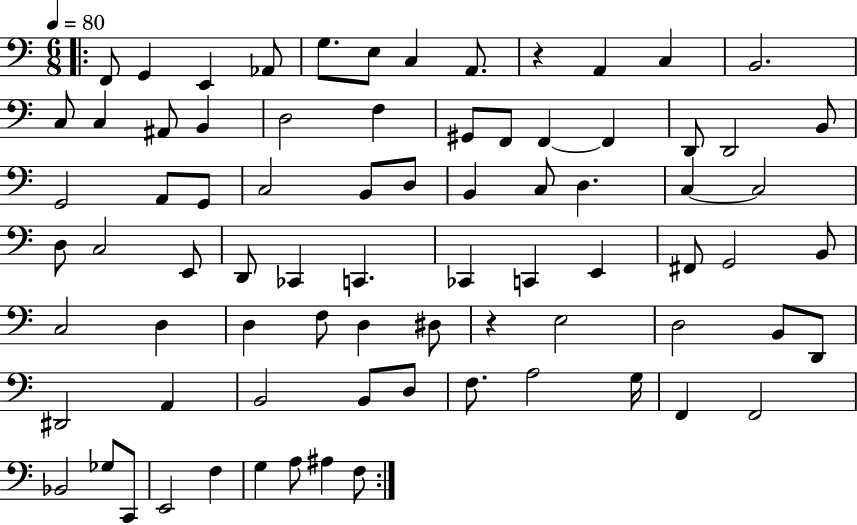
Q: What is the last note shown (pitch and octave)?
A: F3